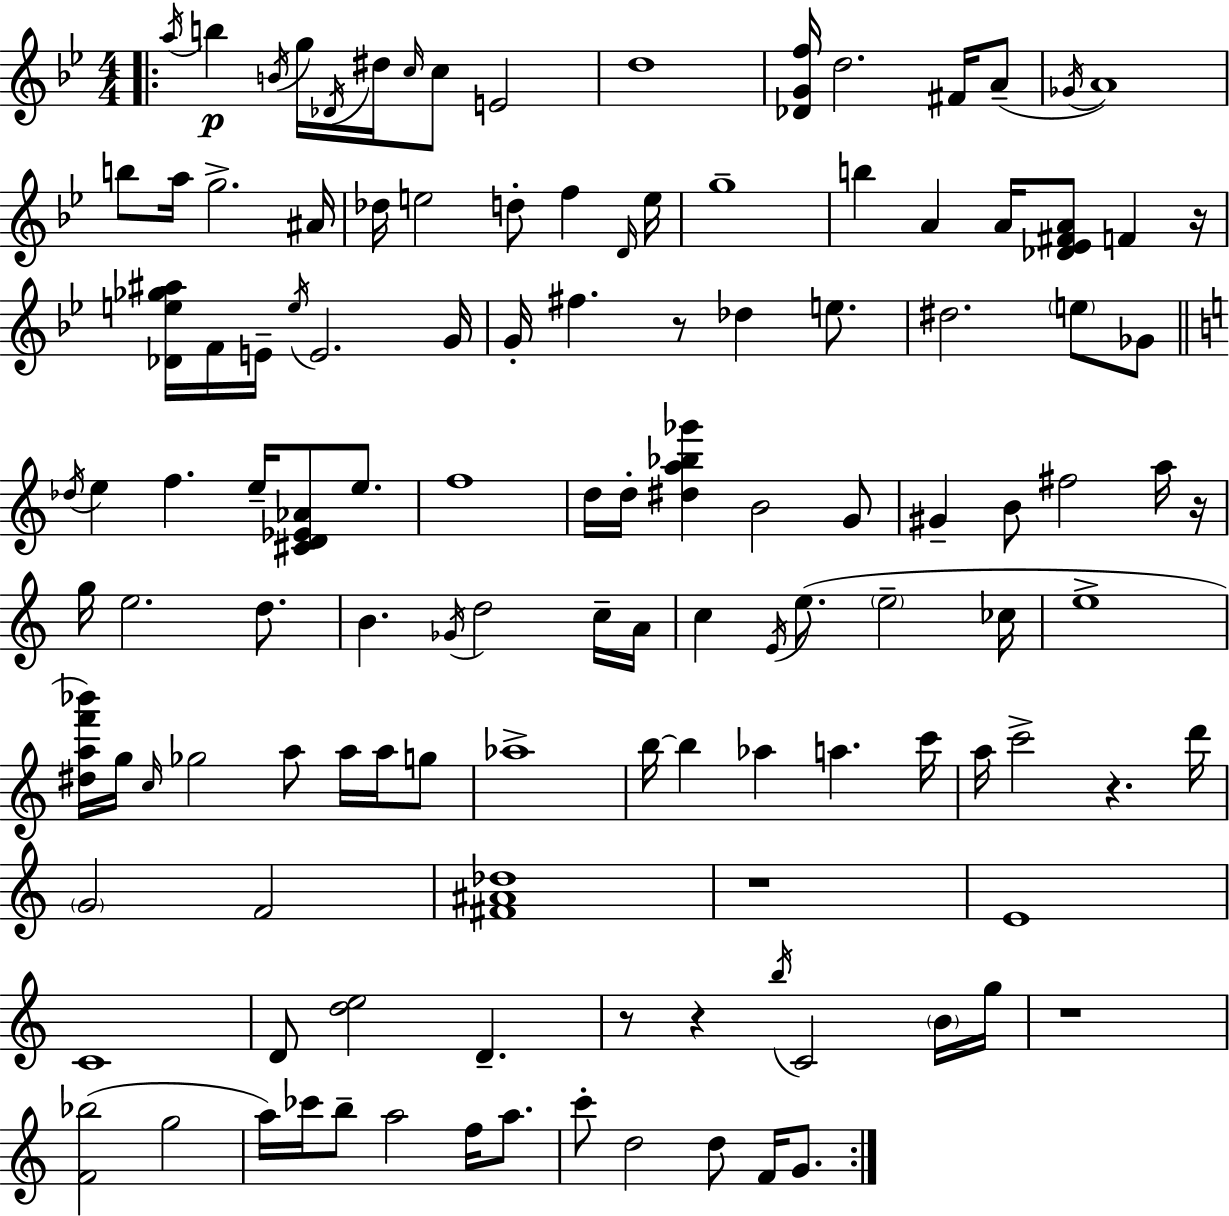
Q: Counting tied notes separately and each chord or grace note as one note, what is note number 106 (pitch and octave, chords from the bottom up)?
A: G5